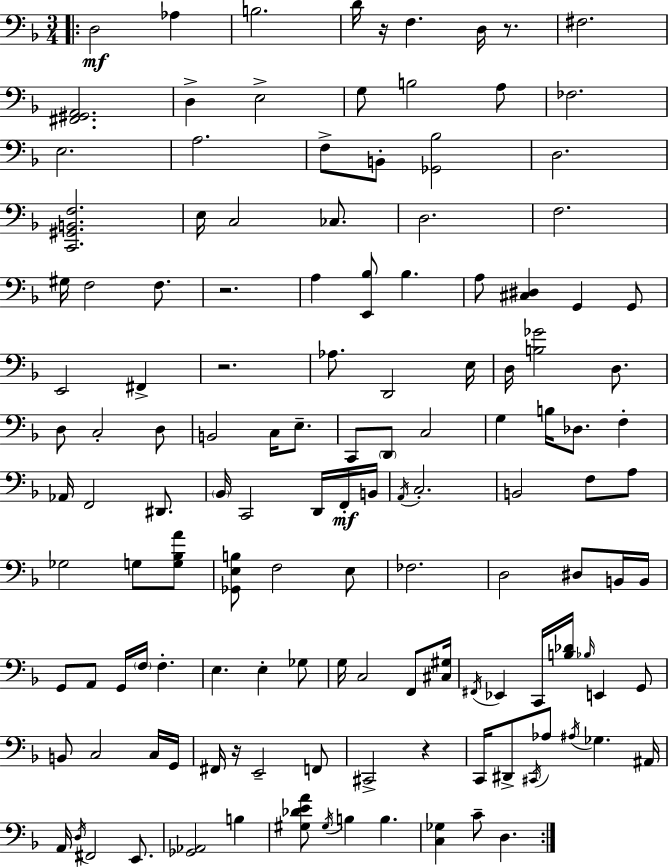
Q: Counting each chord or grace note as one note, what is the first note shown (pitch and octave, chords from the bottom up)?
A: D3